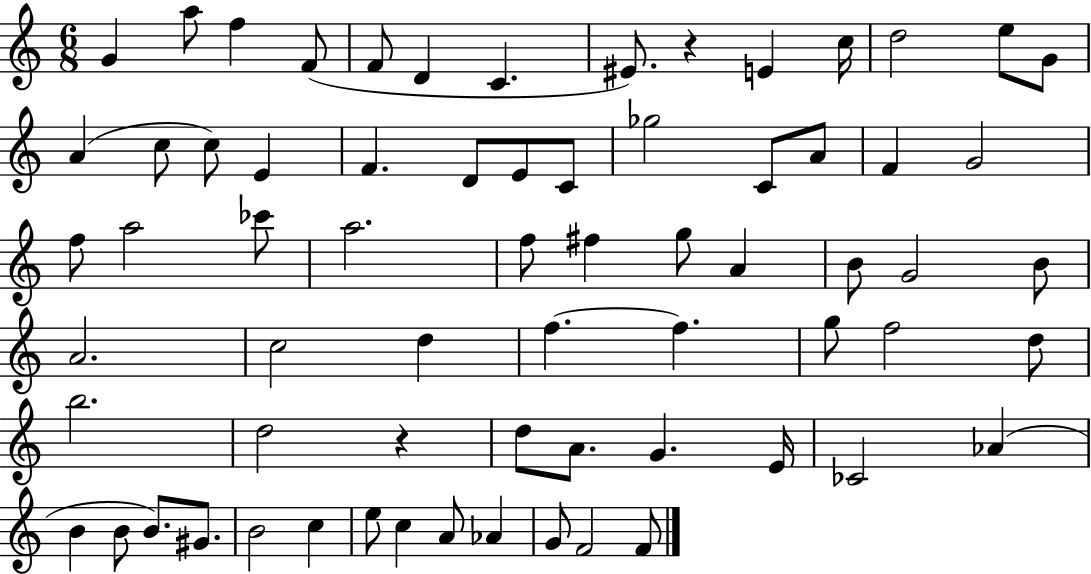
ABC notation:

X:1
T:
M:6/8
L:1/8
K:C
G2 a f2 (F | F D2 C3 | ^E3/2) z2 =E2 c/2 | d4 e G |
(A2 c c) E2 | F3 D E C | _g4 C A | F2 G4 |
f a4 _c' | a6 | f ^f2 g A2 | B G4 B |
A6 | c4 d2 | f3- f3 | g f4 d |
b6 | d4 z2 | d A3/2 G3 E/2 | _C4 (_A2 |
B2 B B3/2) ^G3/2 | B4 c2 | e c2 A _A2 | G F4 F |]